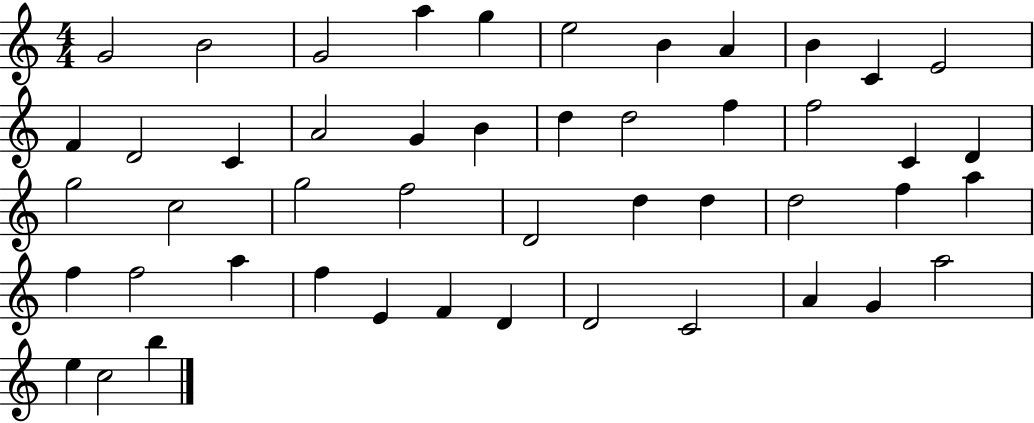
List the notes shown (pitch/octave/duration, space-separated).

G4/h B4/h G4/h A5/q G5/q E5/h B4/q A4/q B4/q C4/q E4/h F4/q D4/h C4/q A4/h G4/q B4/q D5/q D5/h F5/q F5/h C4/q D4/q G5/h C5/h G5/h F5/h D4/h D5/q D5/q D5/h F5/q A5/q F5/q F5/h A5/q F5/q E4/q F4/q D4/q D4/h C4/h A4/q G4/q A5/h E5/q C5/h B5/q